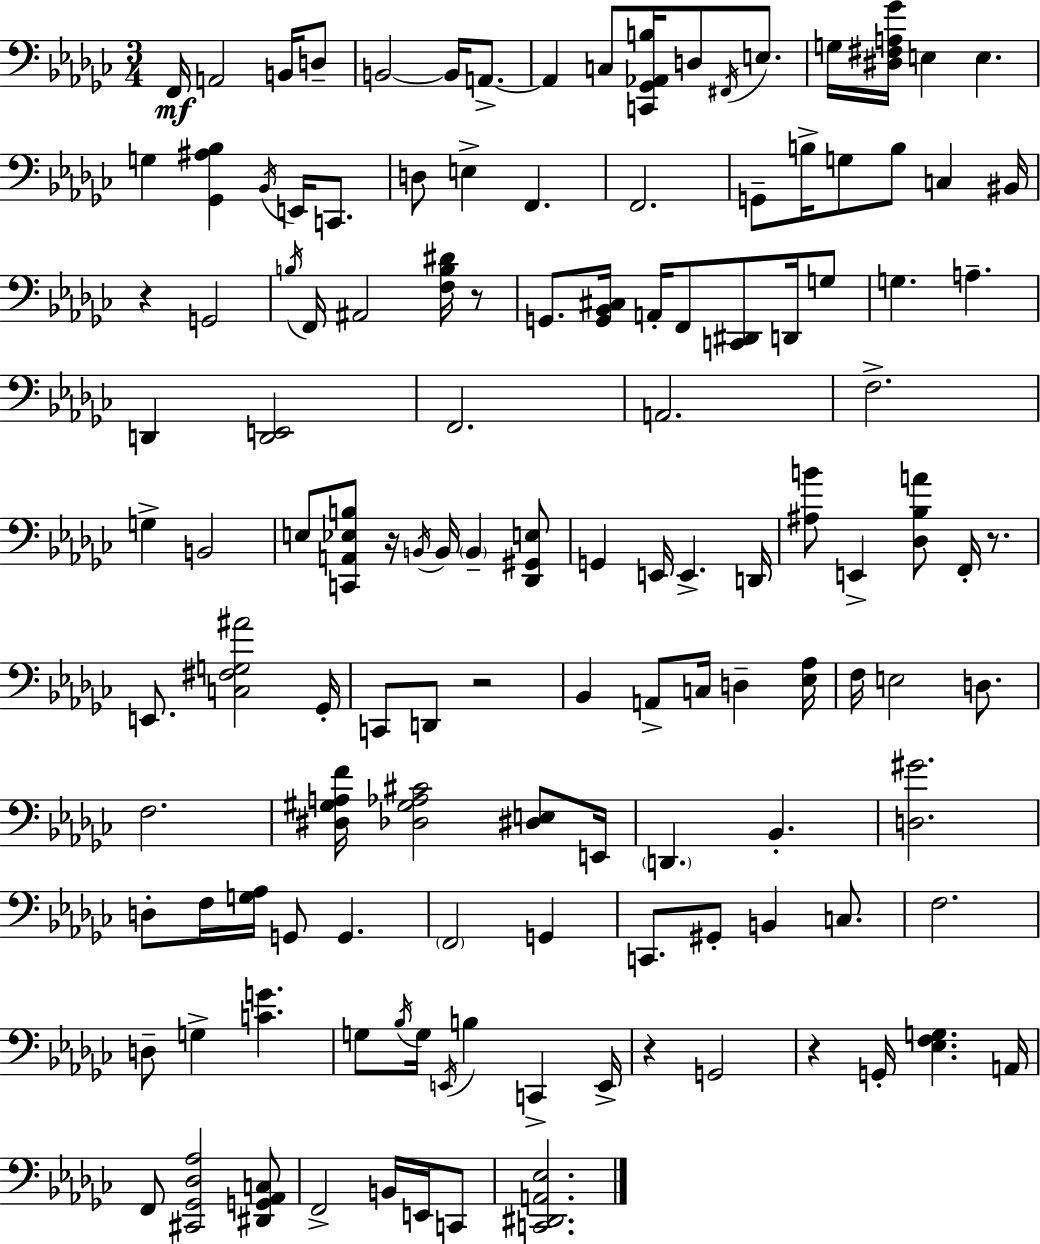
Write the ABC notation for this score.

X:1
T:
M:3/4
L:1/8
K:Ebm clef=bass
!mf!F,,/2 =A,,4 =B,,/2 !tenuto!=D, | =B,,4- =B,,/2 !accent!=A,,3/2- | =A,,2 =C, [=C,,G,,_A,,=B,]/2 =D, {/^F,,/2} =E,3/2 | =G,/2 [^D,^F,=A,_G]/2 =E,2 =E,3 |
=G,2 [_G,,^A,B,]2 {/B,,/2} =E,,/2 =C,,3/2 | =D, !accent!=E,2 F,,3 | F,,6 | !tenuto!=G,, !accent!=B,/2 =G, =B, =C,2 ^B,,/2 |
z2 =G,,4 | {/=B,/2} F,,/2 ^A,,4 [F,=B,^D]/2 z | =G,,3/2 [=G,,B,,^C,]/2 .=A,,/2 F,, [=C,,^D,,] =D,,/2 =G, | =G,3 !tenuto!=A,3 |
=D,,2 [=D,,=E,,]4 | F,,6 | =A,,6 | !accent!F,6 |
!accent!=G,2 =B,,4 | =E, [=C,,=A,,_E,=B,] z/2 {/=B,,/2} =B,,/2 !tenuto!=B,,2 [D,,^G,,=E,] | =G,,2 =E,,/2 !accent!=E,,3 =D,,/2 | [^A,=B] !accent!=E,,2 [D,_B,=A] .F,,/2 z3/2 |
=E,,3/2 [=C,^F,=G,^A]4 ._G,,/2 | =C,, =D,, z4 | B,,2 !accent!=A,, =C,/2 !tenuto!=D,2 [E,_A,]/2 | F,/2 =E,4 =D,3/2 |
F,6 | [^D,^G,=A,F]/2 [_D,^G,_A,^C]4 [^D,=E,] =E,,/2 | =D,,3 .B,,3 | [=D,^G]6 |
.=D, F,/2 [=G,A,]/2 =G,, =G,,3 | F,,4 =G,,2 | =C,,3/2 .^G,, =B,,2 =C,3/2 | F,6 |
!tenuto!=D, !accent!=G,2 [=C=G]3 | =G, {/B,/2} =G,/2 {/=E,,/2} =B,2 !accent!=C,,2 !accent!=E,,/2 | z2 =G,,4 | z2 .=G,,/2 [E,F,=G,]3 =A,,/2 |
F,, [^C,,G,,D,A,]4 [^D,,=G,,A,,=C,] | !accent!F,,4 =B,,/2 =E,,/2 =C,, | [=C,,^D,,=A,,E,]6 |]